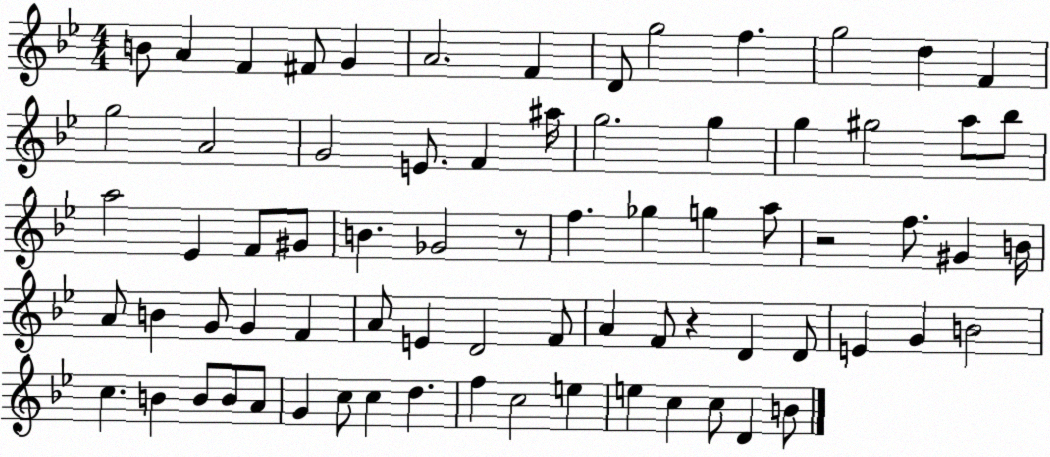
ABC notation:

X:1
T:
M:4/4
L:1/8
K:Bb
=B A2 F2 ^F G2 | A6 F2 | D g4 f3 | g4 d2 F2 |
g4 A4 | G4 =E3/2 F2 ^a/2 | g6 g2 | g2 ^g4 a b |
a4 E2 F ^G | =B3 _G4 z | f3 _g2 =g2 a | z4 f3/2 ^G2 =B/2 |
A =B2 G G2 F2 | A =E2 D4 F | A2 F z2 D2 D | =E2 G2 =B4 |
c3 =B2 =B =B A | G2 c c2 d3 | f2 c4 =e2 | =e2 c2 c D2 =B |]